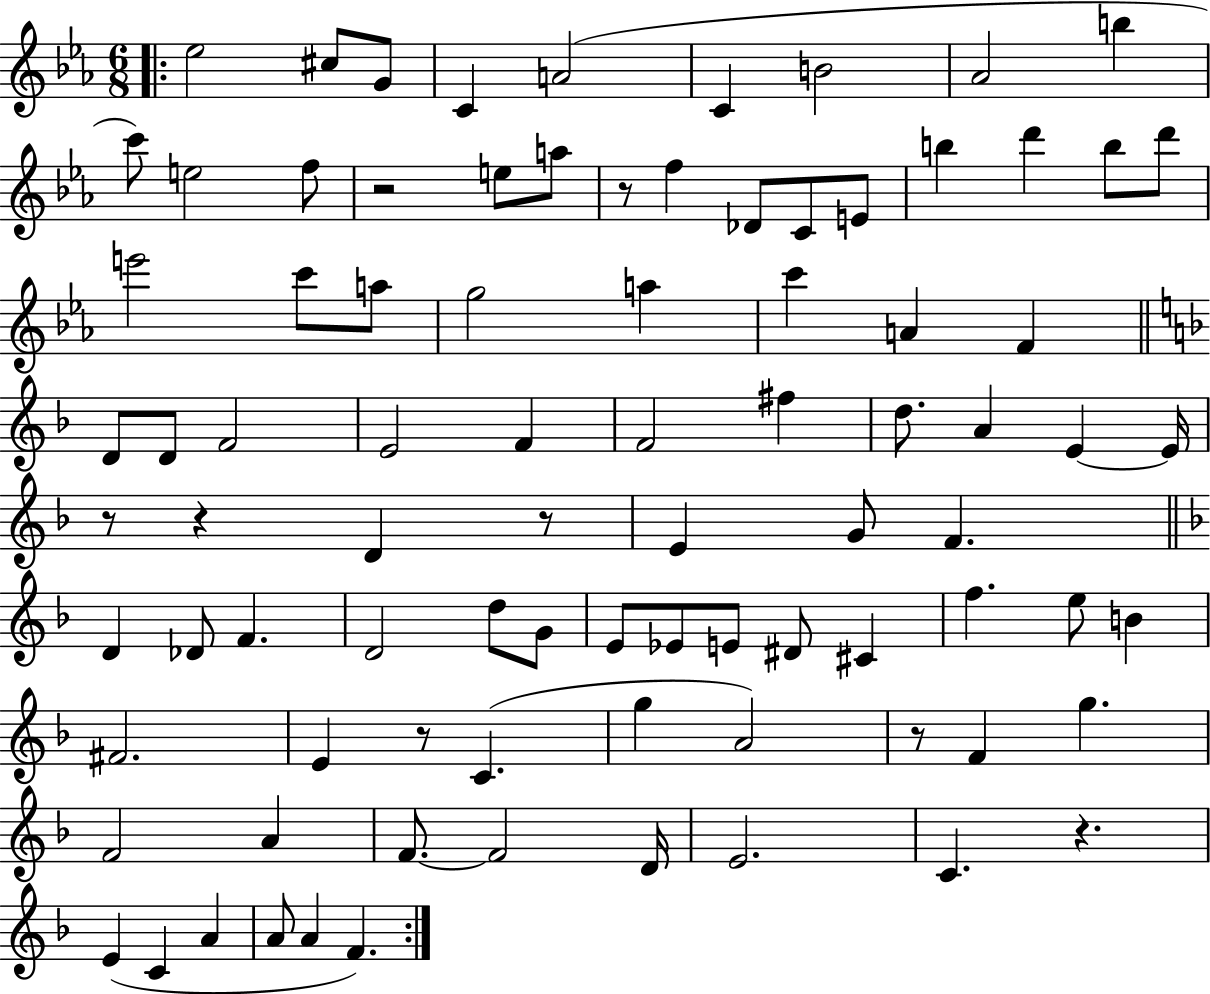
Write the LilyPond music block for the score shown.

{
  \clef treble
  \numericTimeSignature
  \time 6/8
  \key ees \major
  \repeat volta 2 { \bar ".|:" ees''2 cis''8 g'8 | c'4 a'2( | c'4 b'2 | aes'2 b''4 | \break c'''8) e''2 f''8 | r2 e''8 a''8 | r8 f''4 des'8 c'8 e'8 | b''4 d'''4 b''8 d'''8 | \break e'''2 c'''8 a''8 | g''2 a''4 | c'''4 a'4 f'4 | \bar "||" \break \key f \major d'8 d'8 f'2 | e'2 f'4 | f'2 fis''4 | d''8. a'4 e'4~ e'16 | \break r8 r4 d'4 r8 | e'4 g'8 f'4. | \bar "||" \break \key f \major d'4 des'8 f'4. | d'2 d''8 g'8 | e'8 ees'8 e'8 dis'8 cis'4 | f''4. e''8 b'4 | \break fis'2. | e'4 r8 c'4.( | g''4 a'2) | r8 f'4 g''4. | \break f'2 a'4 | f'8.~ f'2 d'16 | e'2. | c'4. r4. | \break e'4( c'4 a'4 | a'8 a'4 f'4.) | }
}